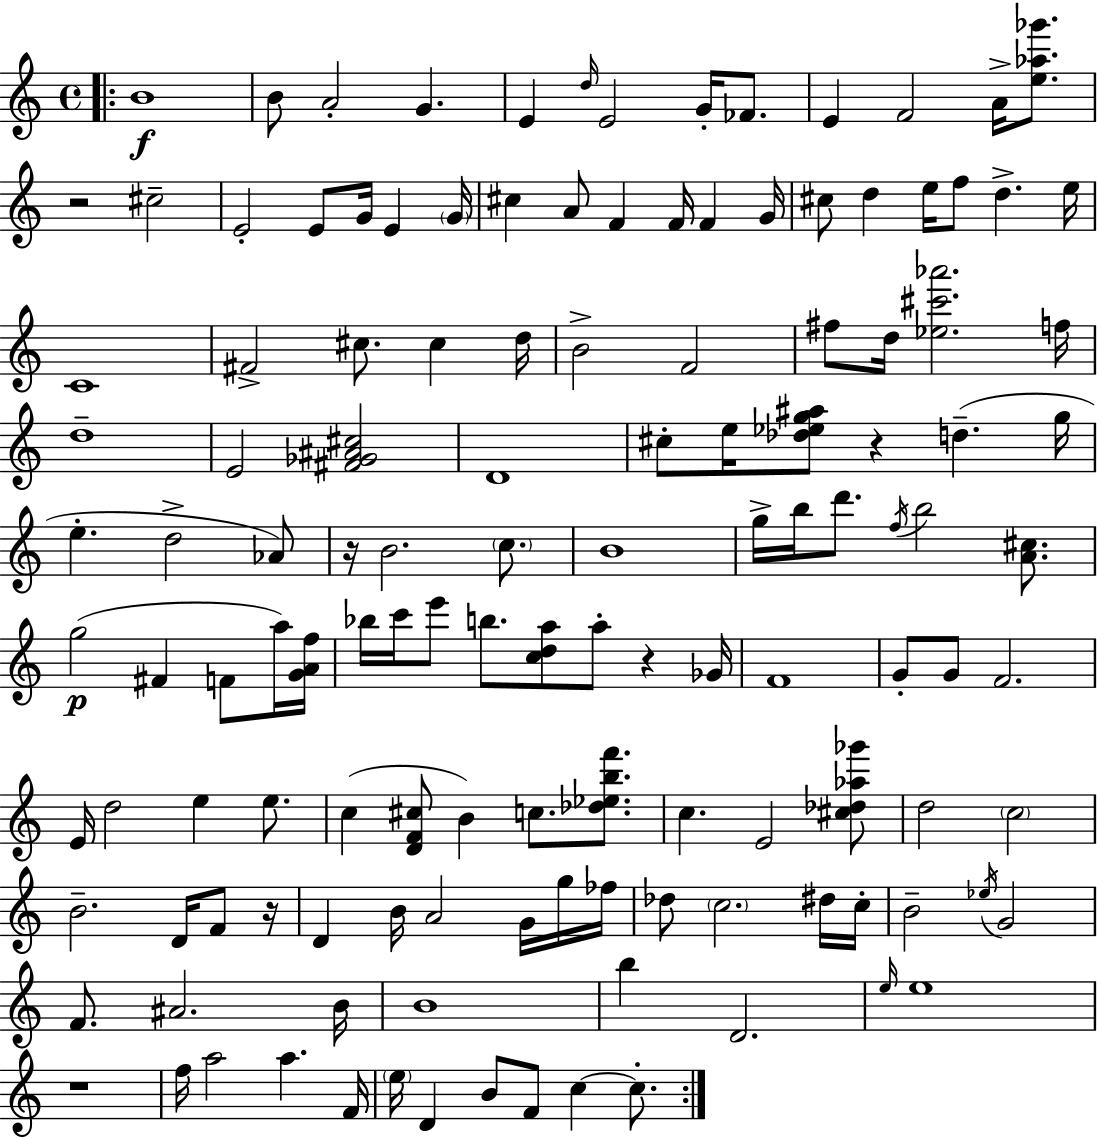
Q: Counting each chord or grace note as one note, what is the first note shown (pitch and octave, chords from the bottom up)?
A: B4